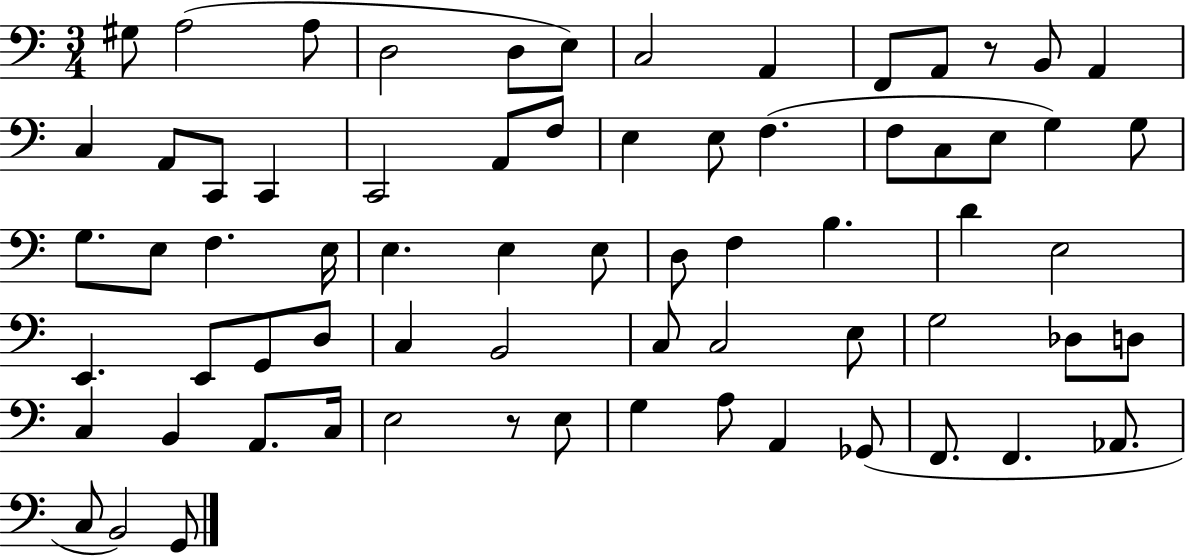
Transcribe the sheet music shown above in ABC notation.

X:1
T:
M:3/4
L:1/8
K:C clef=bass
^G, (A,4 A, | D,4 D, E,) | C,4 A,,2 | F,, A,, z B,, A,,2 |
C,2 A,, C,, C,,2 | C,,4 A,, F, | E,2 E, (F,3 | F, C, E, G,2) G, |
G,3/2 E, F,3 E,/2 | E,3 E,2 E, | D, F,2 B,3 | D2 E,4 |
E,,3 E,, G,, D, | C,2 B,,4 | C, C,4 E, | G,4 _D, =D, |
C,2 B,,2 A,,3/2 C,/2 | E,4 z E, | G,2 A, A,,2 (_G,, | F,,3/2 F,,3 _A,,3/2 |
C, B,,4) G,, |]